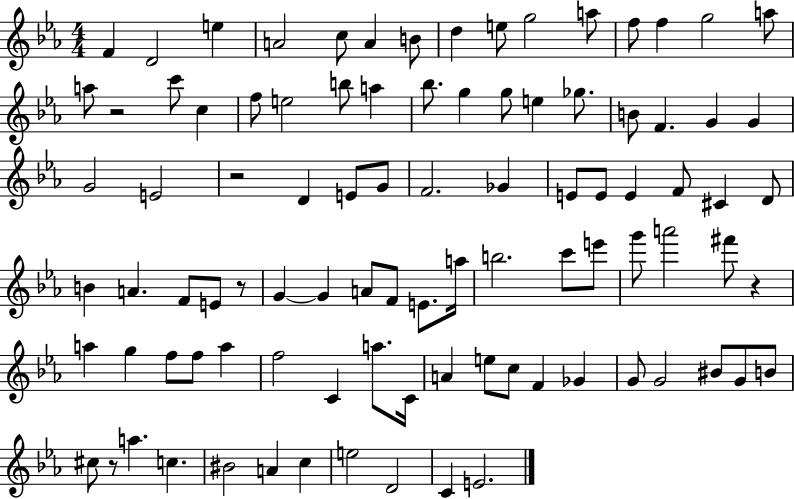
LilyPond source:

{
  \clef treble
  \numericTimeSignature
  \time 4/4
  \key ees \major
  f'4 d'2 e''4 | a'2 c''8 a'4 b'8 | d''4 e''8 g''2 a''8 | f''8 f''4 g''2 a''8 | \break a''8 r2 c'''8 c''4 | f''8 e''2 b''8 a''4 | bes''8. g''4 g''8 e''4 ges''8. | b'8 f'4. g'4 g'4 | \break g'2 e'2 | r2 d'4 e'8 g'8 | f'2. ges'4 | e'8 e'8 e'4 f'8 cis'4 d'8 | \break b'4 a'4. f'8 e'8 r8 | g'4~ g'4 a'8 f'8 e'8. a''16 | b''2. c'''8 e'''8 | g'''8 a'''2 fis'''8 r4 | \break a''4 g''4 f''8 f''8 a''4 | f''2 c'4 a''8. c'16 | a'4 e''8 c''8 f'4 ges'4 | g'8 g'2 bis'8 g'8 b'8 | \break cis''8 r8 a''4. c''4. | bis'2 a'4 c''4 | e''2 d'2 | c'4 e'2. | \break \bar "|."
}